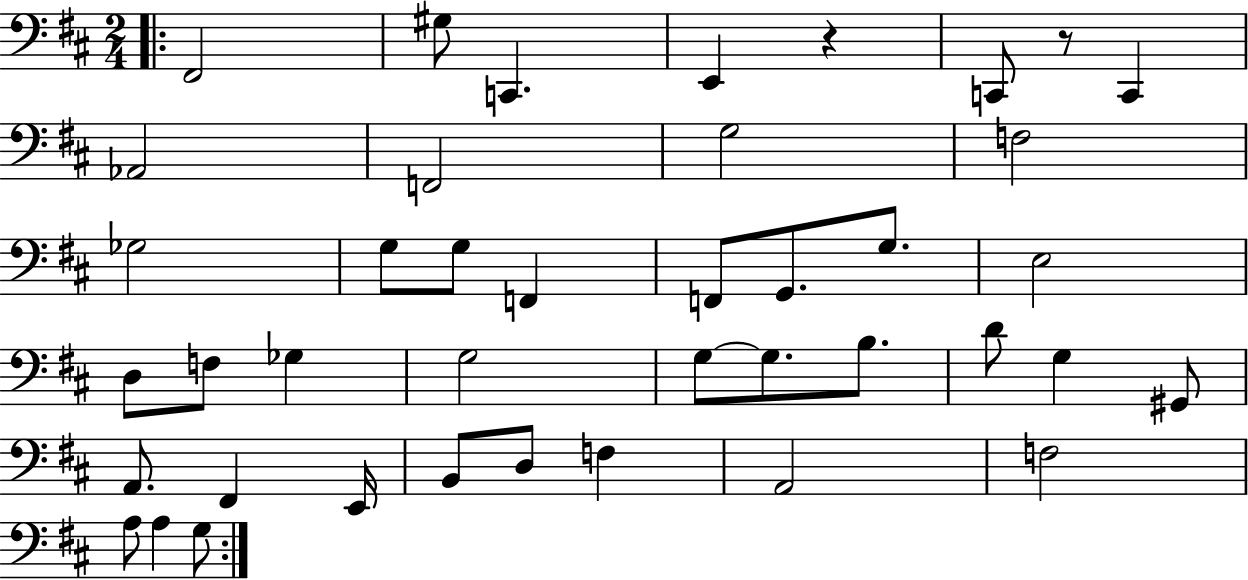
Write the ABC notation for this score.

X:1
T:
M:2/4
L:1/8
K:D clef=bass
|: F,,4 | ^G, =C,,3 | E,,2 z2 | =C,, z =C,,2 |
_A,,4 | =F,,4 | G,4 | =F,4 |
_G,4 | G, G, =F,,2 | =F,, G,,3/2 G,3/2 | E,4 |
D, =F, _G,2 | G,4 | G,- G,3/2 B,3/2 | D G,2 ^G,, |
A,,3/2 F,,2 E,,/2 | B,, D, =F,2 | A,,4 | =F,4 |
A, A,2 G, :|